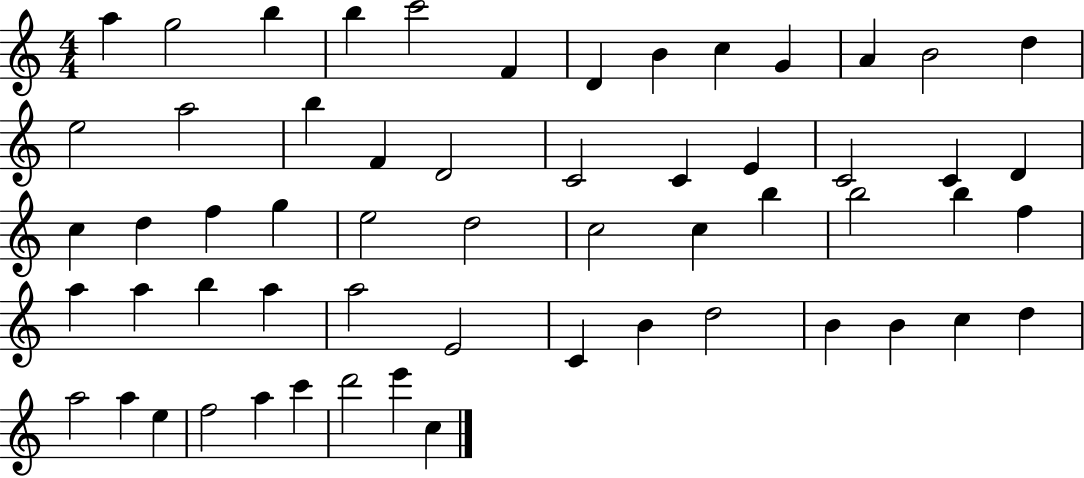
A5/q G5/h B5/q B5/q C6/h F4/q D4/q B4/q C5/q G4/q A4/q B4/h D5/q E5/h A5/h B5/q F4/q D4/h C4/h C4/q E4/q C4/h C4/q D4/q C5/q D5/q F5/q G5/q E5/h D5/h C5/h C5/q B5/q B5/h B5/q F5/q A5/q A5/q B5/q A5/q A5/h E4/h C4/q B4/q D5/h B4/q B4/q C5/q D5/q A5/h A5/q E5/q F5/h A5/q C6/q D6/h E6/q C5/q